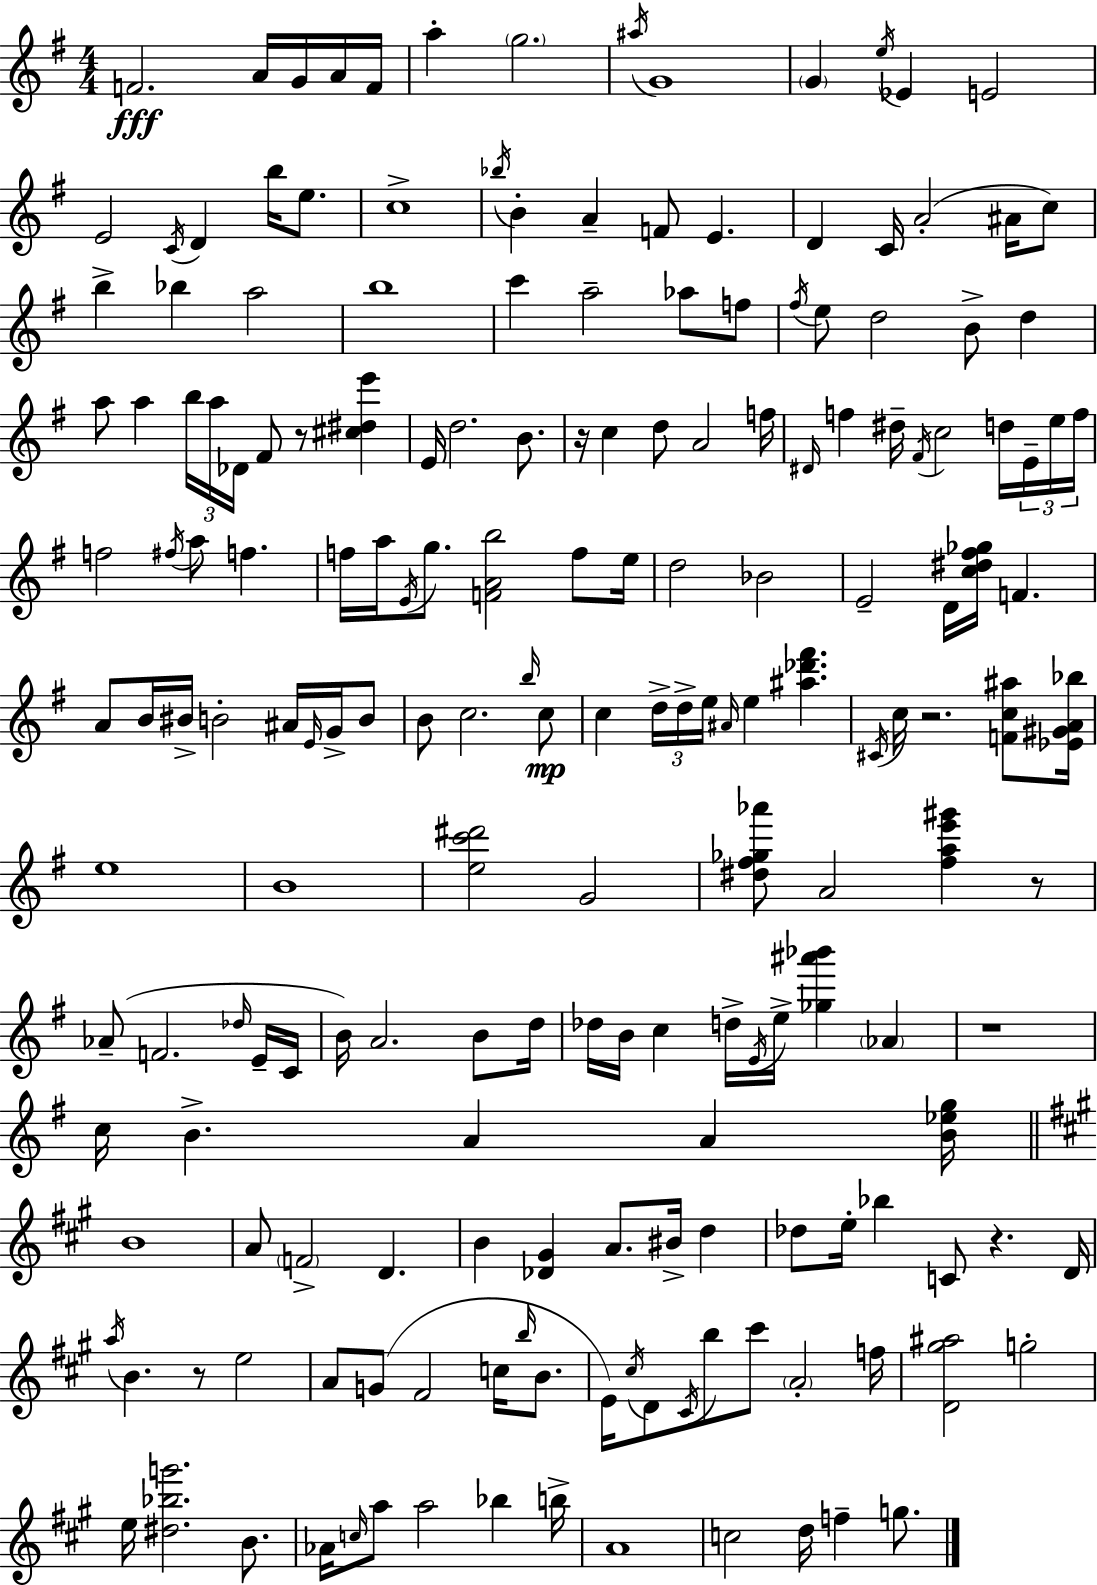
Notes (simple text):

F4/h. A4/s G4/s A4/s F4/s A5/q G5/h. {A#5/s} G4/w G4/q {E5/s} Eb4/q E4/h E4/h {C4/s} D4/q B5/s E5/e. C5/w {Bb5/s} B4/q A4/q F4/e E4/q. D4/q C4/s A4/h A#4/s C5/e B5/q Bb5/q A5/h B5/w C6/q A5/h Ab5/e F5/e {F#5/s} E5/e D5/h B4/e D5/q A5/e A5/q 3(B5/s A5/s Db4/s) F#4/e R/e [C#5,D#5,E6]/q E4/s D5/h. B4/e. R/s C5/q D5/e A4/h F5/s {D#4/s} F5/q D#5/s {F#4/s} C5/h D5/s 3(E4/s E5/s F5/s) F5/h {F#5/s} A5/e F5/q. F5/s A5/s {E4/s} G5/e. [F4,A4,B5]/h F5/e E5/s D5/h Bb4/h E4/h D4/s [C5,D#5,F#5,Gb5]/s F4/q. A4/e B4/s B#4/s B4/h A#4/s {E4/s} G4/s B4/e B4/e C5/h. {B5/s} C5/e C5/q 3(D5/s D5/s E5/s) {A#4/s} E5/q [A#5,Db6,F#6]/q. {C#4/s} C5/s R/h. [F4,C5,A#5]/e [Eb4,G#4,A4,Bb5]/s E5/w B4/w [E5,C6,D#6]/h G4/h [D#5,F#5,Gb5,Ab6]/e A4/h [F#5,A5,E6,G#6]/q R/e Ab4/e F4/h. {Db5/s} E4/s C4/s B4/s A4/h. B4/e D5/s Db5/s B4/s C5/q D5/s {E4/s} E5/s [Gb5,A#6,Bb6]/q Ab4/q R/w C5/s B4/q. A4/q A4/q [B4,Eb5,G5]/s B4/w A4/e F4/h D4/q. B4/q [Db4,G#4]/q A4/e. B#4/s D5/q Db5/e E5/s Bb5/q C4/e R/q. D4/s {A5/s} B4/q. R/e E5/h A4/e G4/e F#4/h C5/s {B5/s} B4/e. E4/s {C#5/s} D4/e {C#4/s} B5/e C#6/e A4/h F5/s [D4,G#5,A#5]/h G5/h E5/s [D#5,Bb5,G6]/h. B4/e. Ab4/s {C5/s} A5/e A5/h Bb5/q B5/s A4/w C5/h D5/s F5/q G5/e.